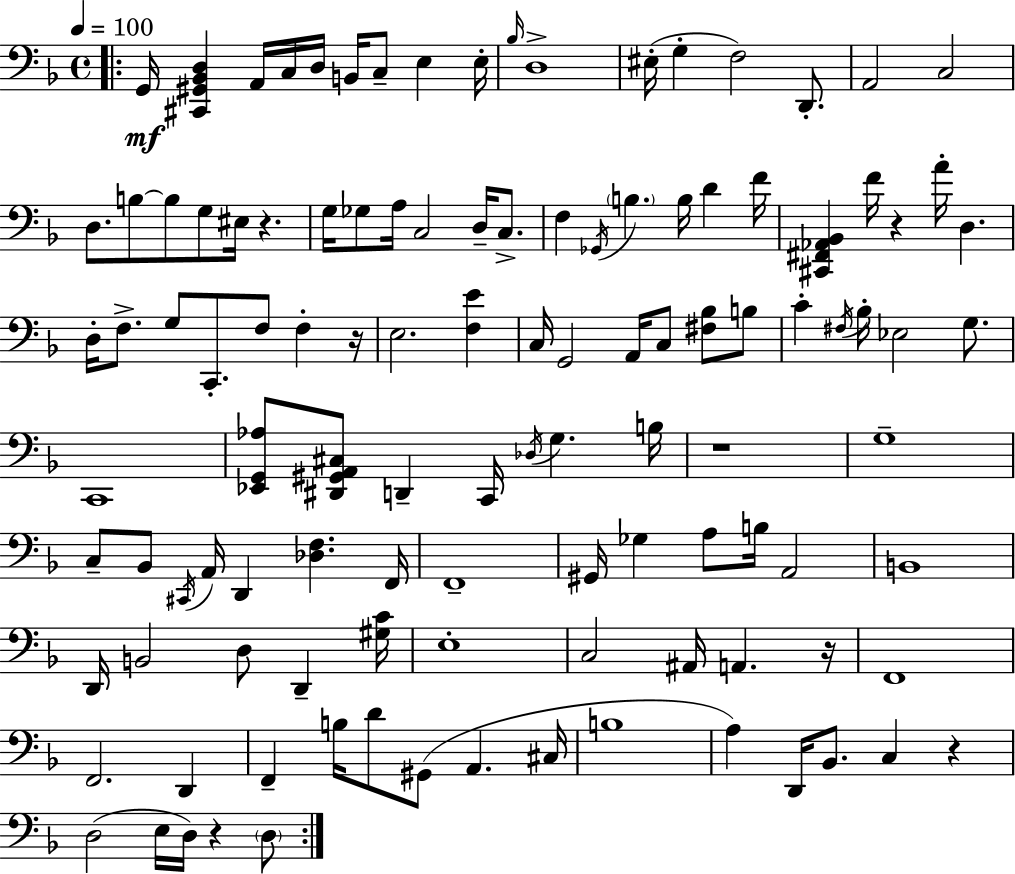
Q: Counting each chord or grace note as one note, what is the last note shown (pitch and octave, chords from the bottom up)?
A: D3